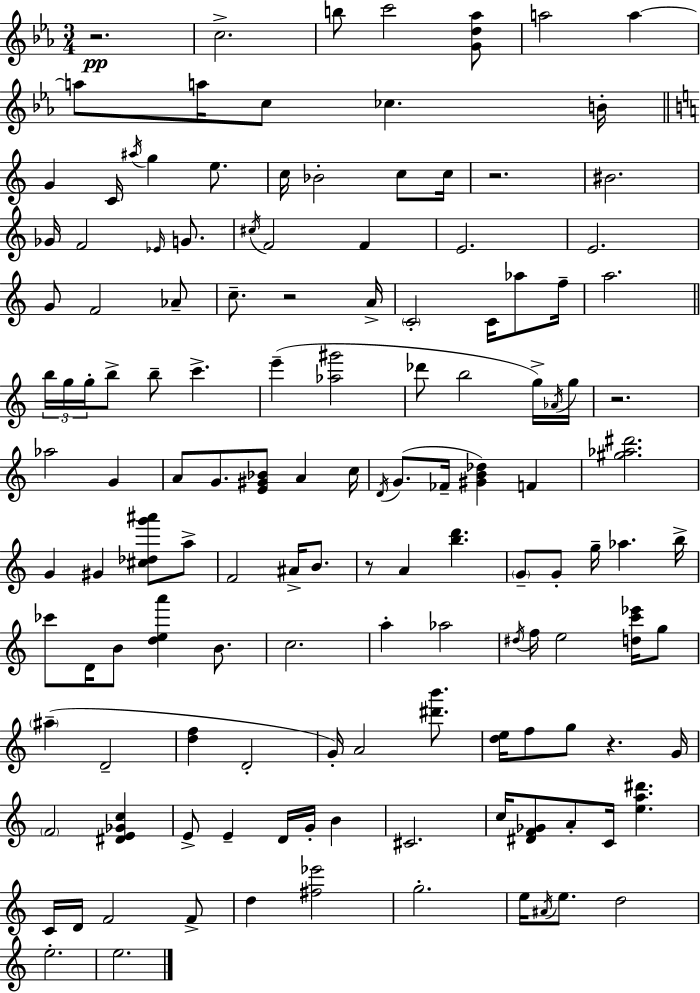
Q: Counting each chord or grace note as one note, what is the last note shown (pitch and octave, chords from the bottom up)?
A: E5